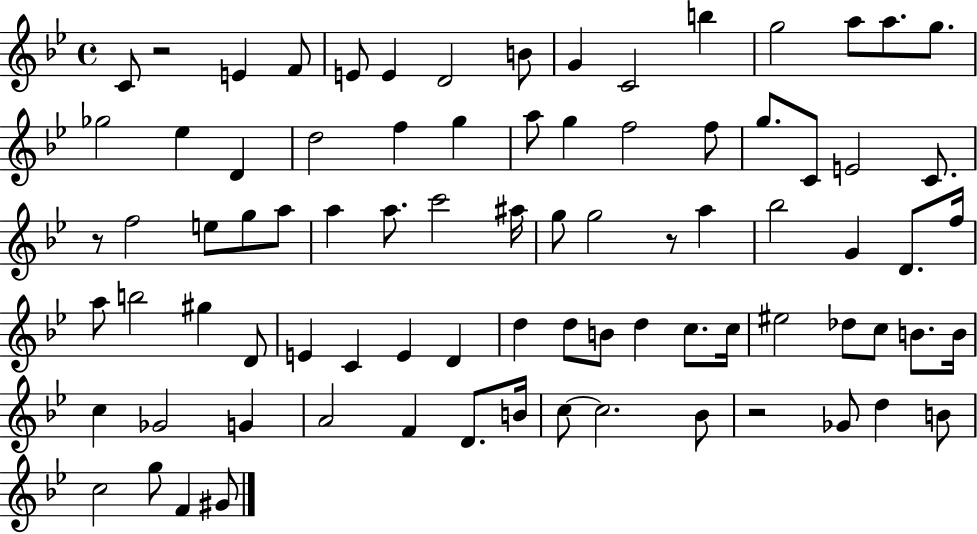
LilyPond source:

{
  \clef treble
  \time 4/4
  \defaultTimeSignature
  \key bes \major
  c'8 r2 e'4 f'8 | e'8 e'4 d'2 b'8 | g'4 c'2 b''4 | g''2 a''8 a''8. g''8. | \break ges''2 ees''4 d'4 | d''2 f''4 g''4 | a''8 g''4 f''2 f''8 | g''8. c'8 e'2 c'8. | \break r8 f''2 e''8 g''8 a''8 | a''4 a''8. c'''2 ais''16 | g''8 g''2 r8 a''4 | bes''2 g'4 d'8. f''16 | \break a''8 b''2 gis''4 d'8 | e'4 c'4 e'4 d'4 | d''4 d''8 b'8 d''4 c''8. c''16 | eis''2 des''8 c''8 b'8. b'16 | \break c''4 ges'2 g'4 | a'2 f'4 d'8. b'16 | c''8~ c''2. bes'8 | r2 ges'8 d''4 b'8 | \break c''2 g''8 f'4 gis'8 | \bar "|."
}